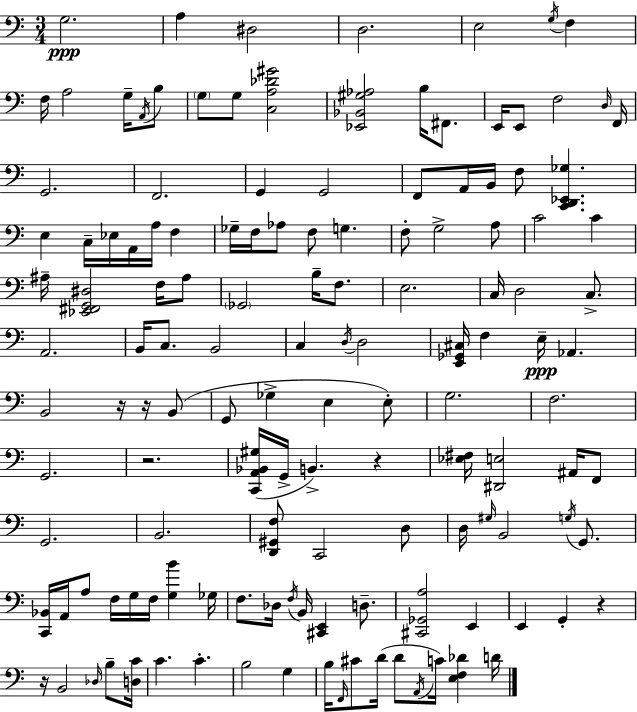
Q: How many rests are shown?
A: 6